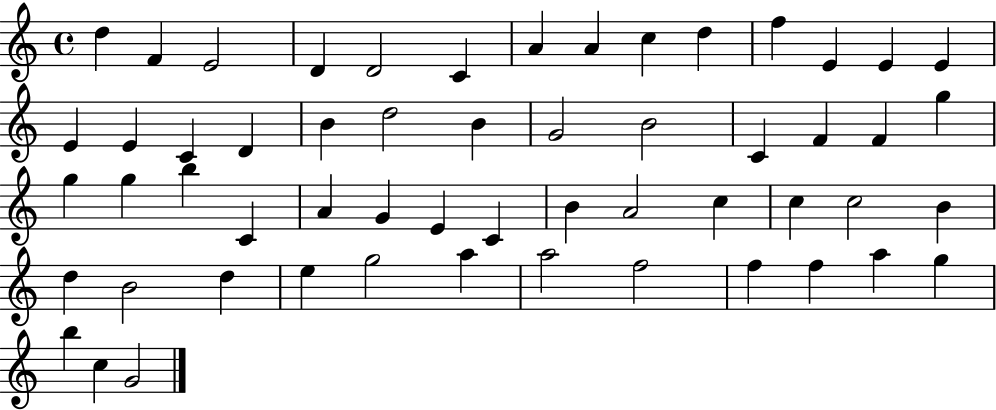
{
  \clef treble
  \time 4/4
  \defaultTimeSignature
  \key c \major
  d''4 f'4 e'2 | d'4 d'2 c'4 | a'4 a'4 c''4 d''4 | f''4 e'4 e'4 e'4 | \break e'4 e'4 c'4 d'4 | b'4 d''2 b'4 | g'2 b'2 | c'4 f'4 f'4 g''4 | \break g''4 g''4 b''4 c'4 | a'4 g'4 e'4 c'4 | b'4 a'2 c''4 | c''4 c''2 b'4 | \break d''4 b'2 d''4 | e''4 g''2 a''4 | a''2 f''2 | f''4 f''4 a''4 g''4 | \break b''4 c''4 g'2 | \bar "|."
}